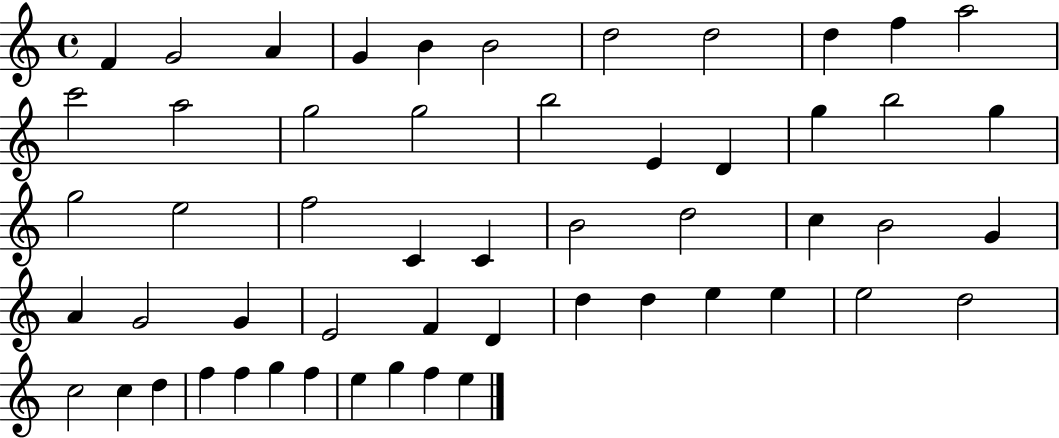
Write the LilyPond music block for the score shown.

{
  \clef treble
  \time 4/4
  \defaultTimeSignature
  \key c \major
  f'4 g'2 a'4 | g'4 b'4 b'2 | d''2 d''2 | d''4 f''4 a''2 | \break c'''2 a''2 | g''2 g''2 | b''2 e'4 d'4 | g''4 b''2 g''4 | \break g''2 e''2 | f''2 c'4 c'4 | b'2 d''2 | c''4 b'2 g'4 | \break a'4 g'2 g'4 | e'2 f'4 d'4 | d''4 d''4 e''4 e''4 | e''2 d''2 | \break c''2 c''4 d''4 | f''4 f''4 g''4 f''4 | e''4 g''4 f''4 e''4 | \bar "|."
}